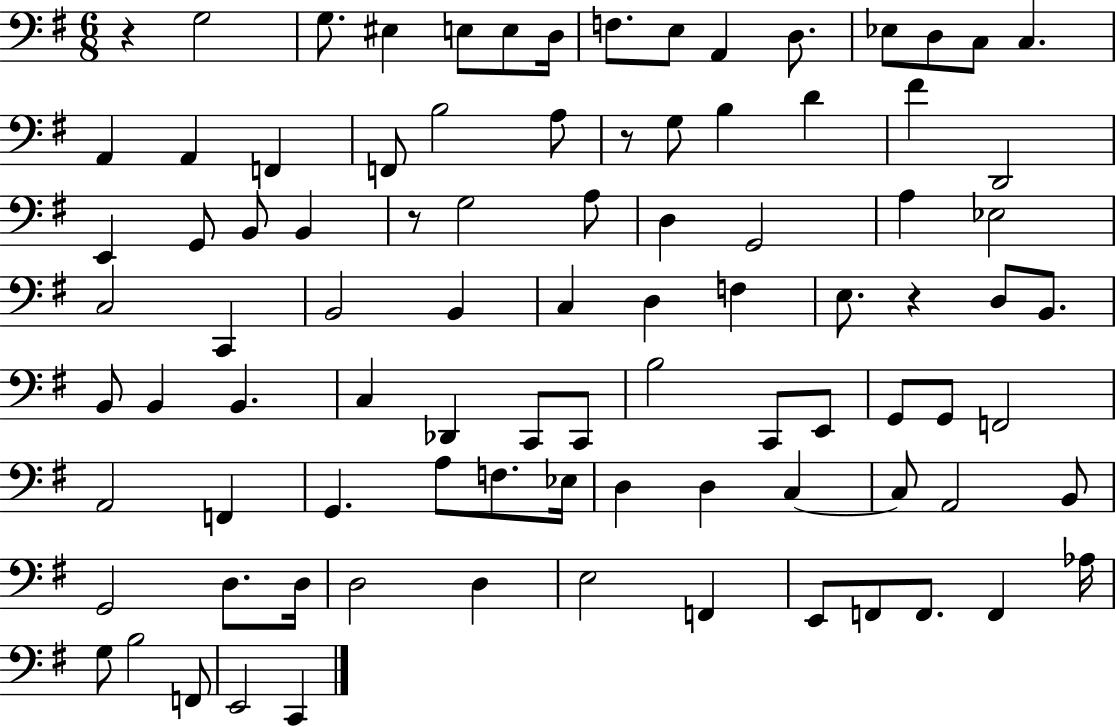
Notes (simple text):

R/q G3/h G3/e. E#3/q E3/e E3/e D3/s F3/e. E3/e A2/q D3/e. Eb3/e D3/e C3/e C3/q. A2/q A2/q F2/q F2/e B3/h A3/e R/e G3/e B3/q D4/q F#4/q D2/h E2/q G2/e B2/e B2/q R/e G3/h A3/e D3/q G2/h A3/q Eb3/h C3/h C2/q B2/h B2/q C3/q D3/q F3/q E3/e. R/q D3/e B2/e. B2/e B2/q B2/q. C3/q Db2/q C2/e C2/e B3/h C2/e E2/e G2/e G2/e F2/h A2/h F2/q G2/q. A3/e F3/e. Eb3/s D3/q D3/q C3/q C3/e A2/h B2/e G2/h D3/e. D3/s D3/h D3/q E3/h F2/q E2/e F2/e F2/e. F2/q Ab3/s G3/e B3/h F2/e E2/h C2/q